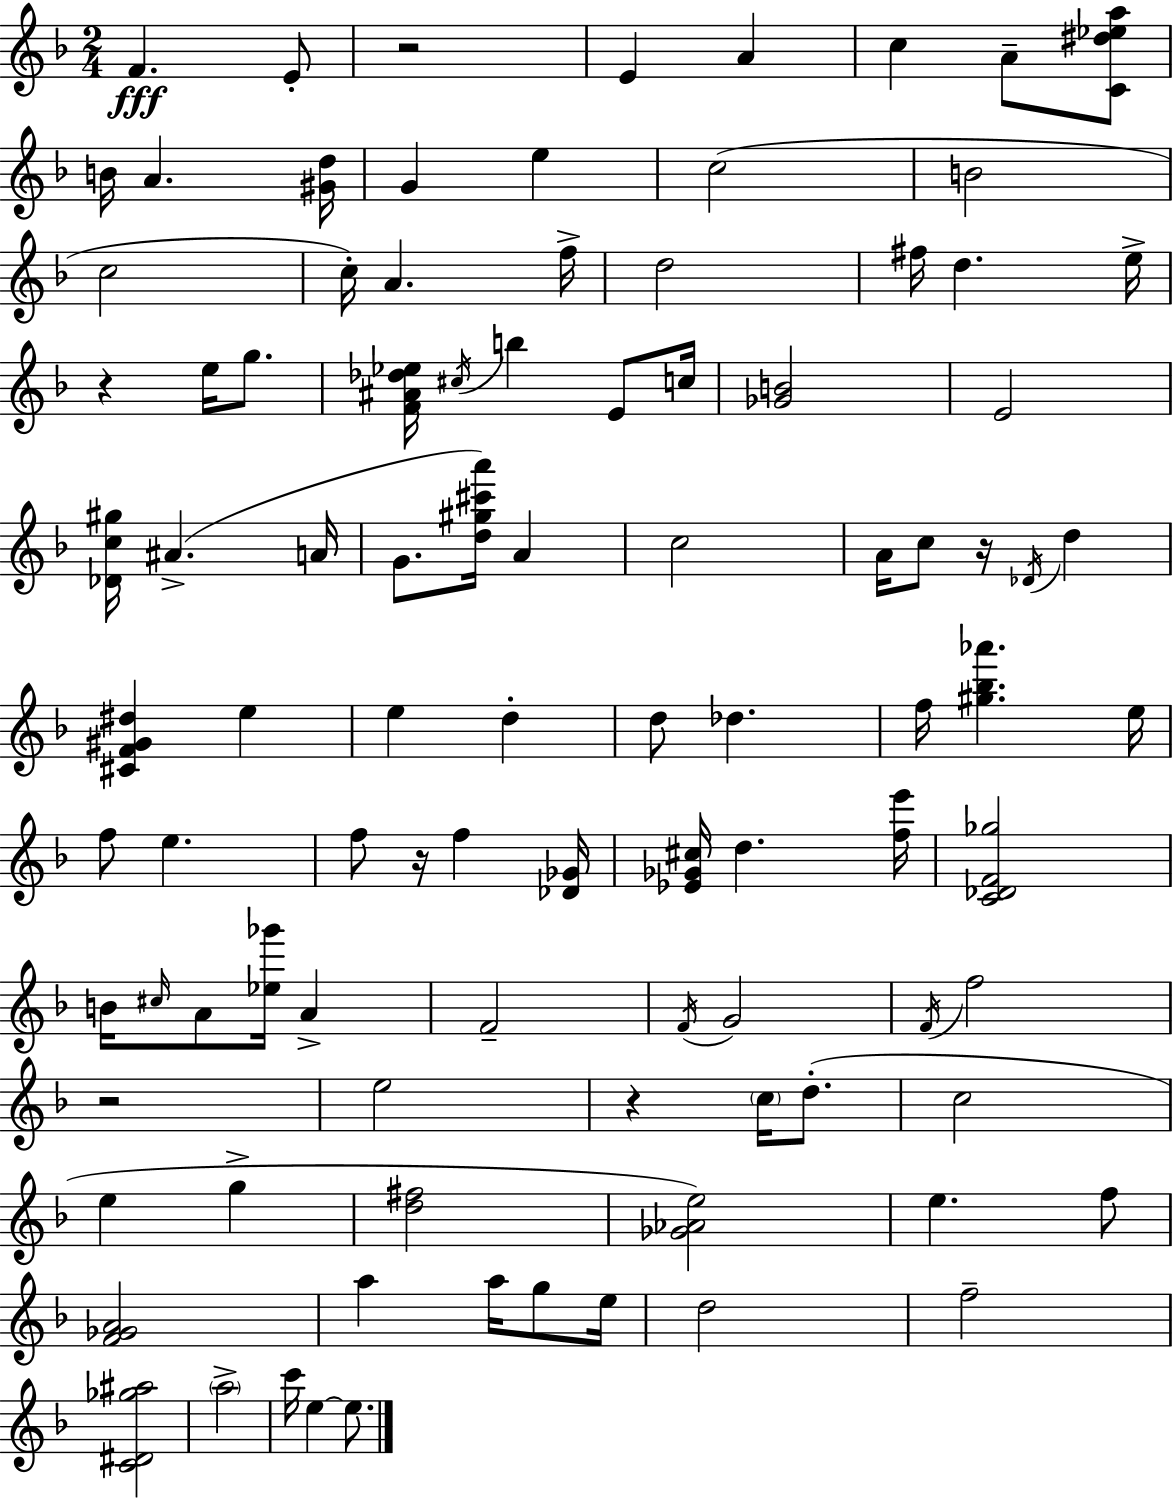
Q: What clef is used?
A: treble